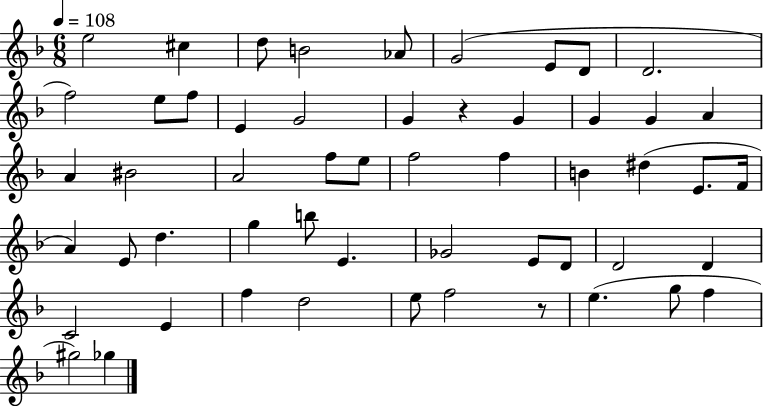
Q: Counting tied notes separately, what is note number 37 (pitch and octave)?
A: Gb4